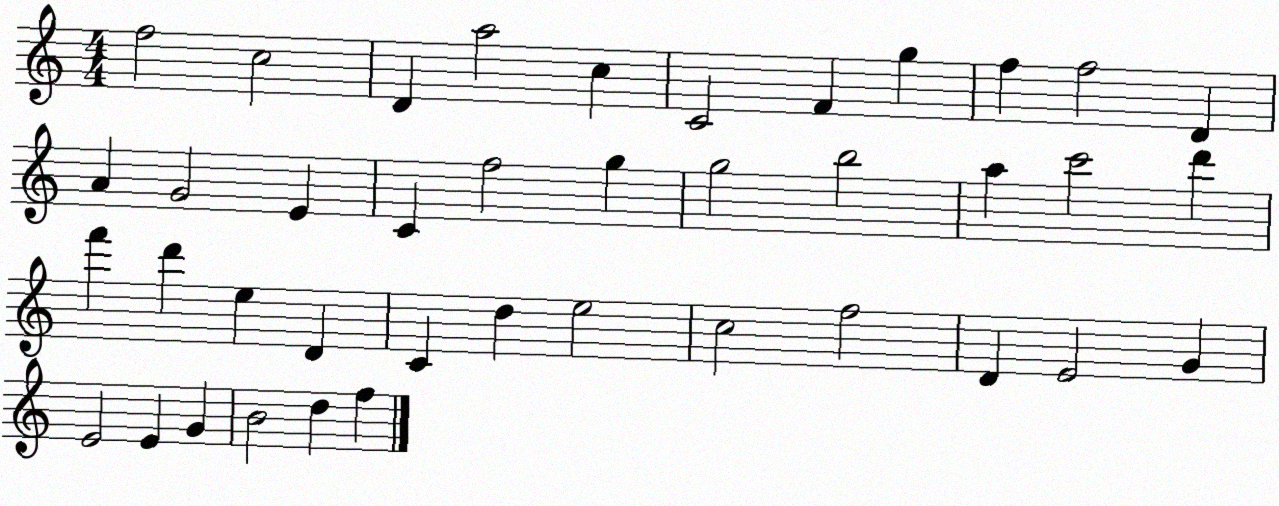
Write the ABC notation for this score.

X:1
T:
M:4/4
L:1/8
K:C
f4 c4 | D2 a4 c2 | C4 F2 g2 | f2 f4 D2 |
A2 G4 E2 | C2 f4 g2 | g4 b4 | a2 c'4 d'2 |
f'2 d'2 e2 D2 | C2 d2 e4 | c4 f4 | D2 E4 G2 |
E4 E2 G2 | B4 d2 f2 |]